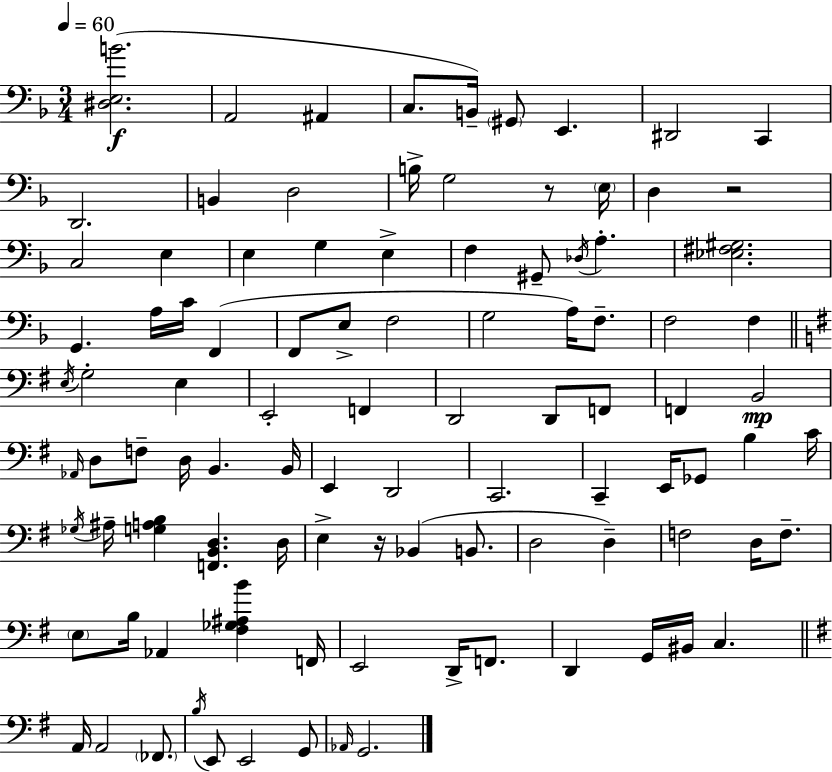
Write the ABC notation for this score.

X:1
T:
M:3/4
L:1/8
Q:1/4=60
K:Dm clef=bass
(!f![^D,E,=B]6 | A,,4 ^A,,2 | C,3/2 !tenuto!=B,,/2) ^G,, E,,3 | ^D,,4 C,,2 |
D,,6 | =B,,2 D,4 | !accent!=B,/2 G,4 z E,/2 | D,2 z4 |
C,4 E,2 | E,2 G,2 !accent!E,2 | F,2 !tenuto!^G,, {/_D,/2} .A,3 | [_E,^F,^G,]6 |
G,,3 A,/2 C/2 (F,,2 | F,, !accent!E, F,4 | G,4 A,/2) !tenuto!F,3/2 | F,4 F,2 ||
K:G clef=bass
{/E,/2} .G,4 E,2 | .E,,4 =F,,2 | D,,4 D,, =F,, | =F,,2 !mp!B,,4 |
{_A,,/2} D, !tenuto!=F, D,/2 B,,3 B,,/2 | E,,2 D,,4 | C,,6 | !tenuto!C,,2 E,,/2 _G,, B,2 C/2 |
{/_G,/2} !tenuto!^A,/2 [=G,=A,B,]2 [=F,,B,,D,]3 D,/2 | !accent!E,2 z/2 (_B,,2 =B,,3/2 | D,4 !tenuto!D,2) | =F,4 D,/2 !tenuto!=F,3/2 |
E, B,/2 _A,,2 [F,_G,^A,B]2 =F,,/2 | E,,4 !accent!D,,/2 =F,,3/2 | D,,2 G,,/2 ^B,,/2 C,3 ||
K:G clef=bass
A,,/2 A,,4 _F,,3/2 | {/B,/2} E,, E,,4 G,, | {_A,,/2} G,,6 |]